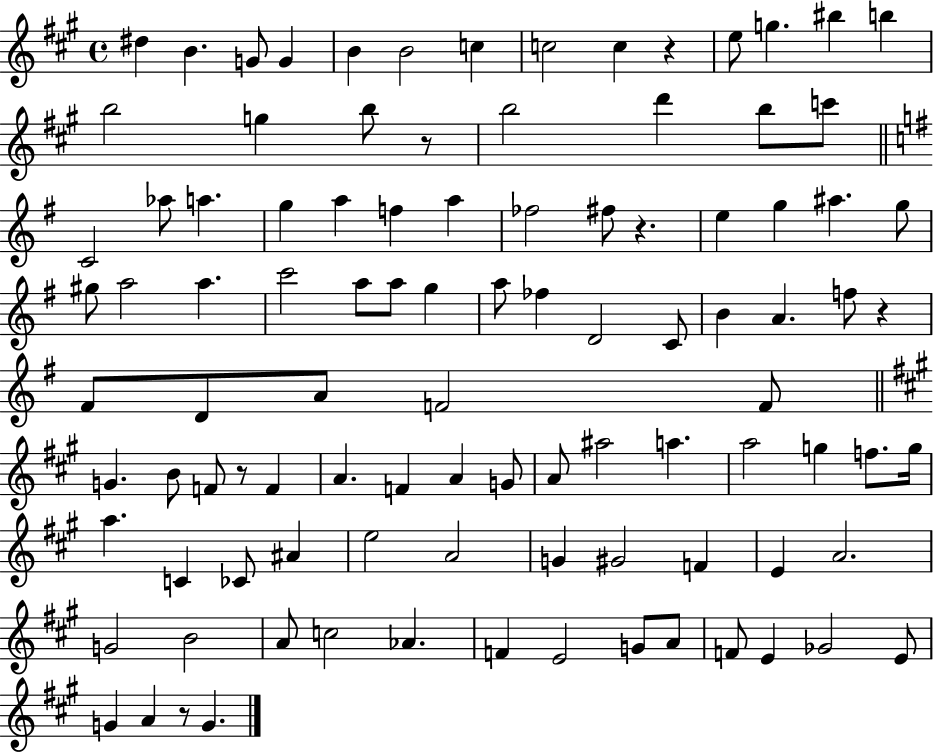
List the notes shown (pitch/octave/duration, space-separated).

D#5/q B4/q. G4/e G4/q B4/q B4/h C5/q C5/h C5/q R/q E5/e G5/q. B#5/q B5/q B5/h G5/q B5/e R/e B5/h D6/q B5/e C6/e C4/h Ab5/e A5/q. G5/q A5/q F5/q A5/q Fb5/h F#5/e R/q. E5/q G5/q A#5/q. G5/e G#5/e A5/h A5/q. C6/h A5/e A5/e G5/q A5/e Fb5/q D4/h C4/e B4/q A4/q. F5/e R/q F#4/e D4/e A4/e F4/h F4/e G4/q. B4/e F4/e R/e F4/q A4/q. F4/q A4/q G4/e A4/e A#5/h A5/q. A5/h G5/q F5/e. G5/s A5/q. C4/q Cb4/e A#4/q E5/h A4/h G4/q G#4/h F4/q E4/q A4/h. G4/h B4/h A4/e C5/h Ab4/q. F4/q E4/h G4/e A4/e F4/e E4/q Gb4/h E4/e G4/q A4/q R/e G4/q.